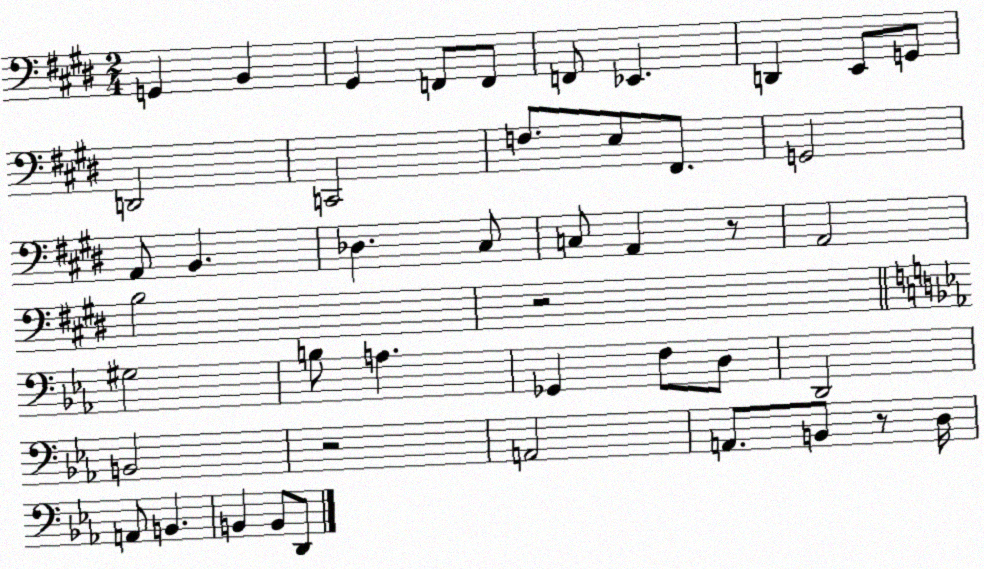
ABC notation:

X:1
T:
M:2/4
L:1/8
K:E clef=bass
=G,,2 B,,2 | G,,2 =F,, =F,, | =F,, _E,,3 | =D,,2 E,, =G,, |
=D,,4 | =C,,4 | =F,3/2 E, ^F,,3/2 | =G,,4 |
A,, B,,3 | _D,3 C, | =C, A,,2 z | A,,4 |
B,4 | z4 ||
K:Cm clef=bass
^G,4 | =B, =A,3 | _G,,2 F, D, | D,,4 |
=B,,4 | z4 | =A,,4 | =A,,3/2 =B,, z D,/2 |
=A,, =B,,3 | =B,,2 =B,, D,, |]